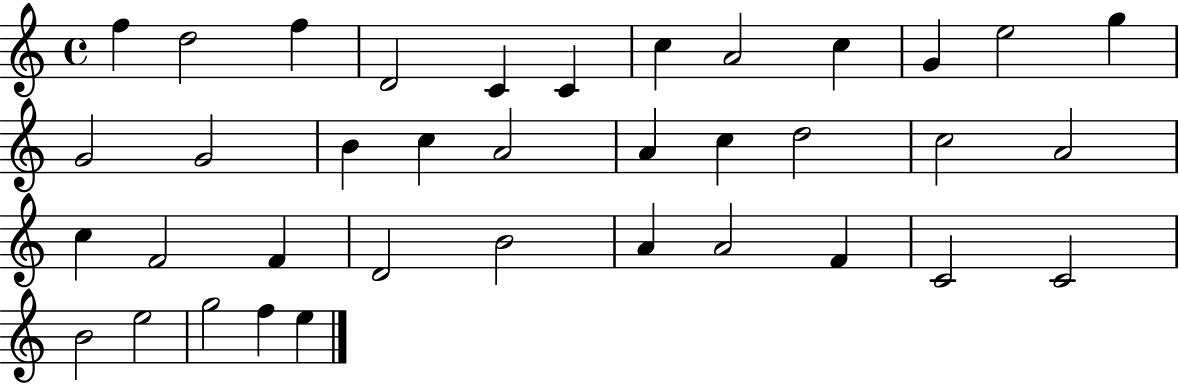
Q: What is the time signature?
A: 4/4